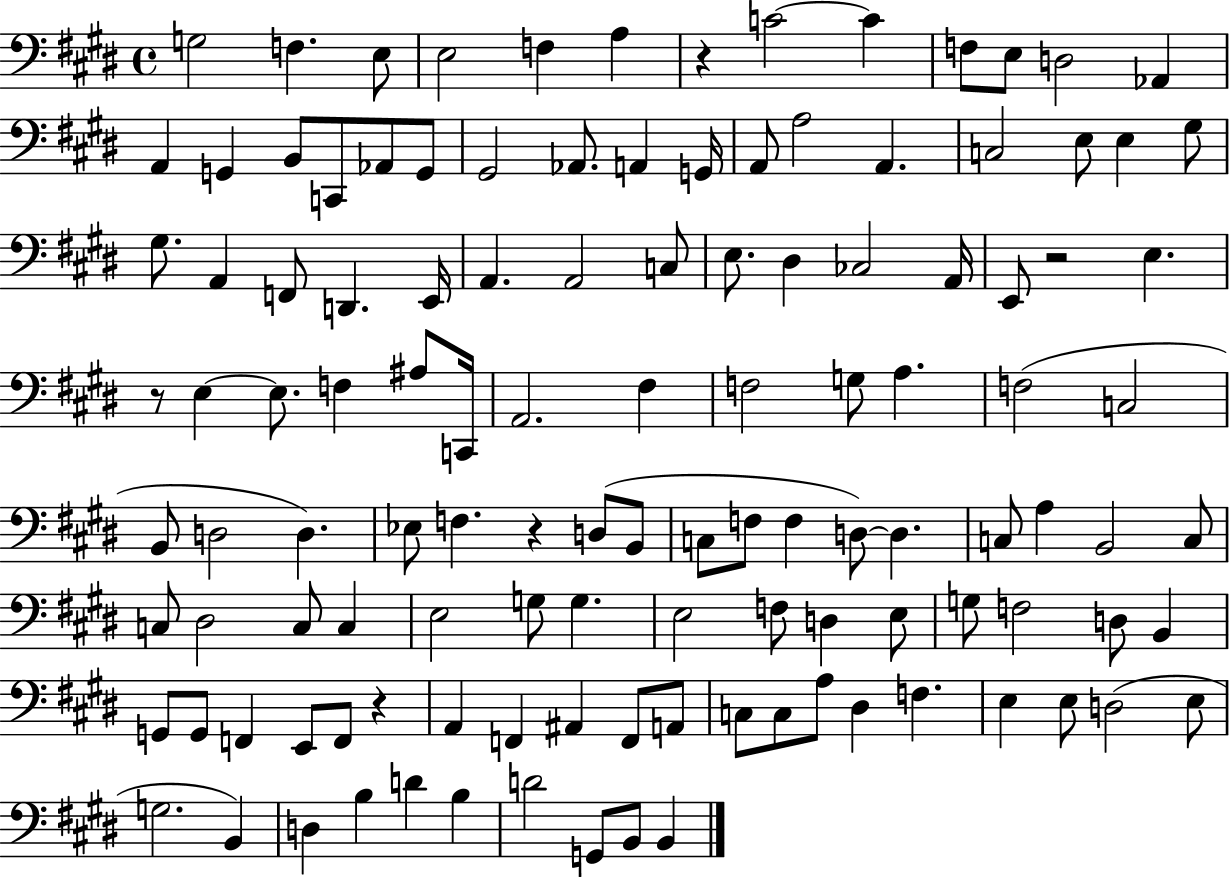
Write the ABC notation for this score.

X:1
T:
M:C
L:1/8
K:E clef=bass
=G,4 =F,3 E, | E,4 =F,2 A,2 | z2 =C4- =C2 | =F, E, =D,4 _A,,2 |
A,,2 =G,,2 B,, =C,, _A,, =G,, | G,,4 _A,,3/2 =A,,2 =G,,/2 | A,, A,4 A,,3 | =C,4 E, E,2 G, |
G,3/2 A,,2 =F,, =D,,3 E,,/2 | A,,3 A,,4 =C, | E,3/2 D,2 _C,4 A,,/2 | E,, z4 E,3 |
z E,2- E,3/2 =F,2 ^A, =C,,/2 | A,,6 F,2 | =F,4 =G, A,3 | (=F,4 =C,4 |
B,, =D,4 =D,3) | _E, =F,3 z2 (=D, B,, | =C, =F, =F,2 =D,-) =D,3 | =C, A,2 B,,4 =C, |
=C, D,4 =C, =C,2 | E,4 =G, =G,3 | E,4 =F, =D,2 E, | =G, =F,4 =D, B,,2 |
=G,, =G,, =F,,2 E,, =F,, z2 | A,,2 =F,,2 ^A,,2 =F,, =A,, | =C, =C, A, D,2 =F,3 | E,2 E, (=D,4 E, |
=G,6 B,,2) | =D,2 B,2 =D2 B,2 | =D4 =G,, B,, B,,2 |]